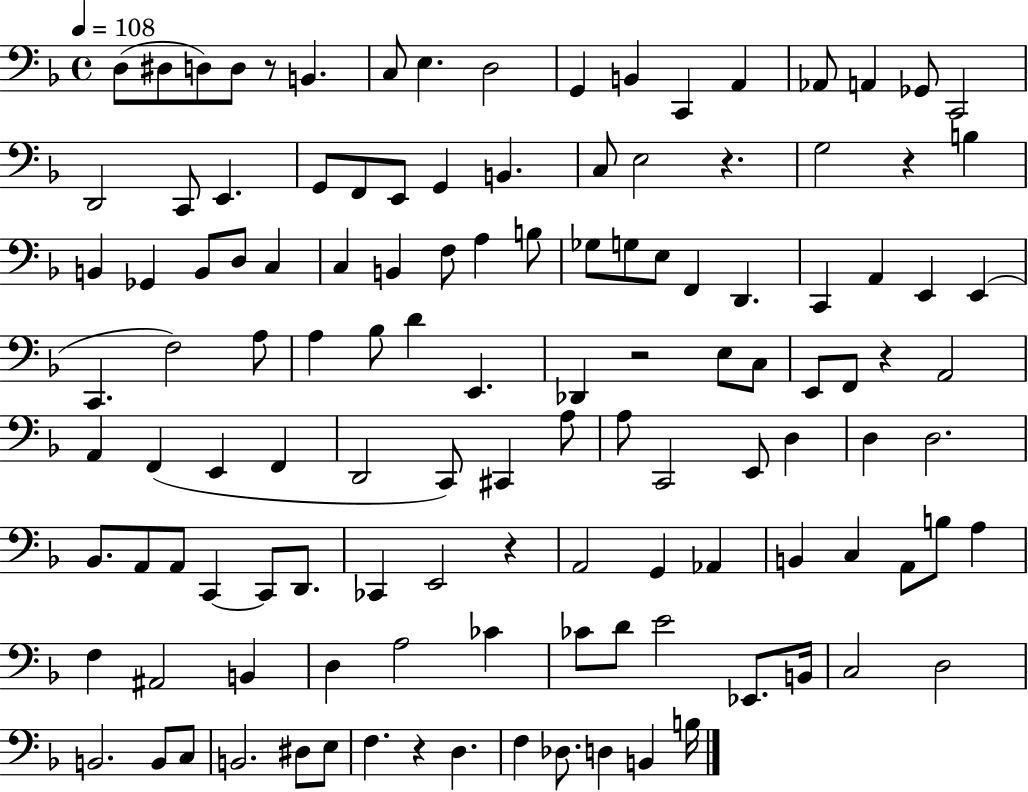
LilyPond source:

{
  \clef bass
  \time 4/4
  \defaultTimeSignature
  \key f \major
  \tempo 4 = 108
  d8( dis8 d8) d8 r8 b,4. | c8 e4. d2 | g,4 b,4 c,4 a,4 | aes,8 a,4 ges,8 c,2 | \break d,2 c,8 e,4. | g,8 f,8 e,8 g,4 b,4. | c8 e2 r4. | g2 r4 b4 | \break b,4 ges,4 b,8 d8 c4 | c4 b,4 f8 a4 b8 | ges8 g8 e8 f,4 d,4. | c,4 a,4 e,4 e,4( | \break c,4. f2) a8 | a4 bes8 d'4 e,4. | des,4 r2 e8 c8 | e,8 f,8 r4 a,2 | \break a,4 f,4( e,4 f,4 | d,2 c,8) cis,4 a8 | a8 c,2 e,8 d4 | d4 d2. | \break bes,8. a,8 a,8 c,4~ c,8 d,8. | ces,4 e,2 r4 | a,2 g,4 aes,4 | b,4 c4 a,8 b8 a4 | \break f4 ais,2 b,4 | d4 a2 ces'4 | ces'8 d'8 e'2 ees,8. b,16 | c2 d2 | \break b,2. b,8 c8 | b,2. dis8 e8 | f4. r4 d4. | f4 des8. d4 b,4 b16 | \break \bar "|."
}